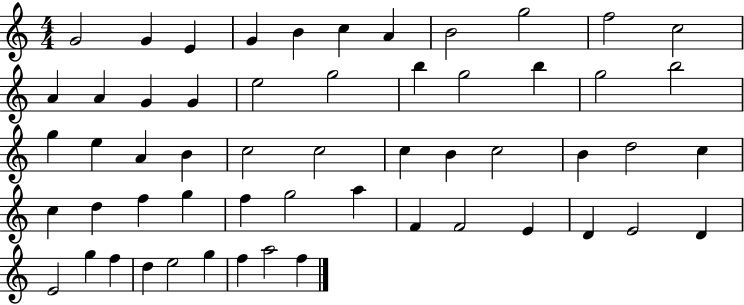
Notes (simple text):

G4/h G4/q E4/q G4/q B4/q C5/q A4/q B4/h G5/h F5/h C5/h A4/q A4/q G4/q G4/q E5/h G5/h B5/q G5/h B5/q G5/h B5/h G5/q E5/q A4/q B4/q C5/h C5/h C5/q B4/q C5/h B4/q D5/h C5/q C5/q D5/q F5/q G5/q F5/q G5/h A5/q F4/q F4/h E4/q D4/q E4/h D4/q E4/h G5/q F5/q D5/q E5/h G5/q F5/q A5/h F5/q